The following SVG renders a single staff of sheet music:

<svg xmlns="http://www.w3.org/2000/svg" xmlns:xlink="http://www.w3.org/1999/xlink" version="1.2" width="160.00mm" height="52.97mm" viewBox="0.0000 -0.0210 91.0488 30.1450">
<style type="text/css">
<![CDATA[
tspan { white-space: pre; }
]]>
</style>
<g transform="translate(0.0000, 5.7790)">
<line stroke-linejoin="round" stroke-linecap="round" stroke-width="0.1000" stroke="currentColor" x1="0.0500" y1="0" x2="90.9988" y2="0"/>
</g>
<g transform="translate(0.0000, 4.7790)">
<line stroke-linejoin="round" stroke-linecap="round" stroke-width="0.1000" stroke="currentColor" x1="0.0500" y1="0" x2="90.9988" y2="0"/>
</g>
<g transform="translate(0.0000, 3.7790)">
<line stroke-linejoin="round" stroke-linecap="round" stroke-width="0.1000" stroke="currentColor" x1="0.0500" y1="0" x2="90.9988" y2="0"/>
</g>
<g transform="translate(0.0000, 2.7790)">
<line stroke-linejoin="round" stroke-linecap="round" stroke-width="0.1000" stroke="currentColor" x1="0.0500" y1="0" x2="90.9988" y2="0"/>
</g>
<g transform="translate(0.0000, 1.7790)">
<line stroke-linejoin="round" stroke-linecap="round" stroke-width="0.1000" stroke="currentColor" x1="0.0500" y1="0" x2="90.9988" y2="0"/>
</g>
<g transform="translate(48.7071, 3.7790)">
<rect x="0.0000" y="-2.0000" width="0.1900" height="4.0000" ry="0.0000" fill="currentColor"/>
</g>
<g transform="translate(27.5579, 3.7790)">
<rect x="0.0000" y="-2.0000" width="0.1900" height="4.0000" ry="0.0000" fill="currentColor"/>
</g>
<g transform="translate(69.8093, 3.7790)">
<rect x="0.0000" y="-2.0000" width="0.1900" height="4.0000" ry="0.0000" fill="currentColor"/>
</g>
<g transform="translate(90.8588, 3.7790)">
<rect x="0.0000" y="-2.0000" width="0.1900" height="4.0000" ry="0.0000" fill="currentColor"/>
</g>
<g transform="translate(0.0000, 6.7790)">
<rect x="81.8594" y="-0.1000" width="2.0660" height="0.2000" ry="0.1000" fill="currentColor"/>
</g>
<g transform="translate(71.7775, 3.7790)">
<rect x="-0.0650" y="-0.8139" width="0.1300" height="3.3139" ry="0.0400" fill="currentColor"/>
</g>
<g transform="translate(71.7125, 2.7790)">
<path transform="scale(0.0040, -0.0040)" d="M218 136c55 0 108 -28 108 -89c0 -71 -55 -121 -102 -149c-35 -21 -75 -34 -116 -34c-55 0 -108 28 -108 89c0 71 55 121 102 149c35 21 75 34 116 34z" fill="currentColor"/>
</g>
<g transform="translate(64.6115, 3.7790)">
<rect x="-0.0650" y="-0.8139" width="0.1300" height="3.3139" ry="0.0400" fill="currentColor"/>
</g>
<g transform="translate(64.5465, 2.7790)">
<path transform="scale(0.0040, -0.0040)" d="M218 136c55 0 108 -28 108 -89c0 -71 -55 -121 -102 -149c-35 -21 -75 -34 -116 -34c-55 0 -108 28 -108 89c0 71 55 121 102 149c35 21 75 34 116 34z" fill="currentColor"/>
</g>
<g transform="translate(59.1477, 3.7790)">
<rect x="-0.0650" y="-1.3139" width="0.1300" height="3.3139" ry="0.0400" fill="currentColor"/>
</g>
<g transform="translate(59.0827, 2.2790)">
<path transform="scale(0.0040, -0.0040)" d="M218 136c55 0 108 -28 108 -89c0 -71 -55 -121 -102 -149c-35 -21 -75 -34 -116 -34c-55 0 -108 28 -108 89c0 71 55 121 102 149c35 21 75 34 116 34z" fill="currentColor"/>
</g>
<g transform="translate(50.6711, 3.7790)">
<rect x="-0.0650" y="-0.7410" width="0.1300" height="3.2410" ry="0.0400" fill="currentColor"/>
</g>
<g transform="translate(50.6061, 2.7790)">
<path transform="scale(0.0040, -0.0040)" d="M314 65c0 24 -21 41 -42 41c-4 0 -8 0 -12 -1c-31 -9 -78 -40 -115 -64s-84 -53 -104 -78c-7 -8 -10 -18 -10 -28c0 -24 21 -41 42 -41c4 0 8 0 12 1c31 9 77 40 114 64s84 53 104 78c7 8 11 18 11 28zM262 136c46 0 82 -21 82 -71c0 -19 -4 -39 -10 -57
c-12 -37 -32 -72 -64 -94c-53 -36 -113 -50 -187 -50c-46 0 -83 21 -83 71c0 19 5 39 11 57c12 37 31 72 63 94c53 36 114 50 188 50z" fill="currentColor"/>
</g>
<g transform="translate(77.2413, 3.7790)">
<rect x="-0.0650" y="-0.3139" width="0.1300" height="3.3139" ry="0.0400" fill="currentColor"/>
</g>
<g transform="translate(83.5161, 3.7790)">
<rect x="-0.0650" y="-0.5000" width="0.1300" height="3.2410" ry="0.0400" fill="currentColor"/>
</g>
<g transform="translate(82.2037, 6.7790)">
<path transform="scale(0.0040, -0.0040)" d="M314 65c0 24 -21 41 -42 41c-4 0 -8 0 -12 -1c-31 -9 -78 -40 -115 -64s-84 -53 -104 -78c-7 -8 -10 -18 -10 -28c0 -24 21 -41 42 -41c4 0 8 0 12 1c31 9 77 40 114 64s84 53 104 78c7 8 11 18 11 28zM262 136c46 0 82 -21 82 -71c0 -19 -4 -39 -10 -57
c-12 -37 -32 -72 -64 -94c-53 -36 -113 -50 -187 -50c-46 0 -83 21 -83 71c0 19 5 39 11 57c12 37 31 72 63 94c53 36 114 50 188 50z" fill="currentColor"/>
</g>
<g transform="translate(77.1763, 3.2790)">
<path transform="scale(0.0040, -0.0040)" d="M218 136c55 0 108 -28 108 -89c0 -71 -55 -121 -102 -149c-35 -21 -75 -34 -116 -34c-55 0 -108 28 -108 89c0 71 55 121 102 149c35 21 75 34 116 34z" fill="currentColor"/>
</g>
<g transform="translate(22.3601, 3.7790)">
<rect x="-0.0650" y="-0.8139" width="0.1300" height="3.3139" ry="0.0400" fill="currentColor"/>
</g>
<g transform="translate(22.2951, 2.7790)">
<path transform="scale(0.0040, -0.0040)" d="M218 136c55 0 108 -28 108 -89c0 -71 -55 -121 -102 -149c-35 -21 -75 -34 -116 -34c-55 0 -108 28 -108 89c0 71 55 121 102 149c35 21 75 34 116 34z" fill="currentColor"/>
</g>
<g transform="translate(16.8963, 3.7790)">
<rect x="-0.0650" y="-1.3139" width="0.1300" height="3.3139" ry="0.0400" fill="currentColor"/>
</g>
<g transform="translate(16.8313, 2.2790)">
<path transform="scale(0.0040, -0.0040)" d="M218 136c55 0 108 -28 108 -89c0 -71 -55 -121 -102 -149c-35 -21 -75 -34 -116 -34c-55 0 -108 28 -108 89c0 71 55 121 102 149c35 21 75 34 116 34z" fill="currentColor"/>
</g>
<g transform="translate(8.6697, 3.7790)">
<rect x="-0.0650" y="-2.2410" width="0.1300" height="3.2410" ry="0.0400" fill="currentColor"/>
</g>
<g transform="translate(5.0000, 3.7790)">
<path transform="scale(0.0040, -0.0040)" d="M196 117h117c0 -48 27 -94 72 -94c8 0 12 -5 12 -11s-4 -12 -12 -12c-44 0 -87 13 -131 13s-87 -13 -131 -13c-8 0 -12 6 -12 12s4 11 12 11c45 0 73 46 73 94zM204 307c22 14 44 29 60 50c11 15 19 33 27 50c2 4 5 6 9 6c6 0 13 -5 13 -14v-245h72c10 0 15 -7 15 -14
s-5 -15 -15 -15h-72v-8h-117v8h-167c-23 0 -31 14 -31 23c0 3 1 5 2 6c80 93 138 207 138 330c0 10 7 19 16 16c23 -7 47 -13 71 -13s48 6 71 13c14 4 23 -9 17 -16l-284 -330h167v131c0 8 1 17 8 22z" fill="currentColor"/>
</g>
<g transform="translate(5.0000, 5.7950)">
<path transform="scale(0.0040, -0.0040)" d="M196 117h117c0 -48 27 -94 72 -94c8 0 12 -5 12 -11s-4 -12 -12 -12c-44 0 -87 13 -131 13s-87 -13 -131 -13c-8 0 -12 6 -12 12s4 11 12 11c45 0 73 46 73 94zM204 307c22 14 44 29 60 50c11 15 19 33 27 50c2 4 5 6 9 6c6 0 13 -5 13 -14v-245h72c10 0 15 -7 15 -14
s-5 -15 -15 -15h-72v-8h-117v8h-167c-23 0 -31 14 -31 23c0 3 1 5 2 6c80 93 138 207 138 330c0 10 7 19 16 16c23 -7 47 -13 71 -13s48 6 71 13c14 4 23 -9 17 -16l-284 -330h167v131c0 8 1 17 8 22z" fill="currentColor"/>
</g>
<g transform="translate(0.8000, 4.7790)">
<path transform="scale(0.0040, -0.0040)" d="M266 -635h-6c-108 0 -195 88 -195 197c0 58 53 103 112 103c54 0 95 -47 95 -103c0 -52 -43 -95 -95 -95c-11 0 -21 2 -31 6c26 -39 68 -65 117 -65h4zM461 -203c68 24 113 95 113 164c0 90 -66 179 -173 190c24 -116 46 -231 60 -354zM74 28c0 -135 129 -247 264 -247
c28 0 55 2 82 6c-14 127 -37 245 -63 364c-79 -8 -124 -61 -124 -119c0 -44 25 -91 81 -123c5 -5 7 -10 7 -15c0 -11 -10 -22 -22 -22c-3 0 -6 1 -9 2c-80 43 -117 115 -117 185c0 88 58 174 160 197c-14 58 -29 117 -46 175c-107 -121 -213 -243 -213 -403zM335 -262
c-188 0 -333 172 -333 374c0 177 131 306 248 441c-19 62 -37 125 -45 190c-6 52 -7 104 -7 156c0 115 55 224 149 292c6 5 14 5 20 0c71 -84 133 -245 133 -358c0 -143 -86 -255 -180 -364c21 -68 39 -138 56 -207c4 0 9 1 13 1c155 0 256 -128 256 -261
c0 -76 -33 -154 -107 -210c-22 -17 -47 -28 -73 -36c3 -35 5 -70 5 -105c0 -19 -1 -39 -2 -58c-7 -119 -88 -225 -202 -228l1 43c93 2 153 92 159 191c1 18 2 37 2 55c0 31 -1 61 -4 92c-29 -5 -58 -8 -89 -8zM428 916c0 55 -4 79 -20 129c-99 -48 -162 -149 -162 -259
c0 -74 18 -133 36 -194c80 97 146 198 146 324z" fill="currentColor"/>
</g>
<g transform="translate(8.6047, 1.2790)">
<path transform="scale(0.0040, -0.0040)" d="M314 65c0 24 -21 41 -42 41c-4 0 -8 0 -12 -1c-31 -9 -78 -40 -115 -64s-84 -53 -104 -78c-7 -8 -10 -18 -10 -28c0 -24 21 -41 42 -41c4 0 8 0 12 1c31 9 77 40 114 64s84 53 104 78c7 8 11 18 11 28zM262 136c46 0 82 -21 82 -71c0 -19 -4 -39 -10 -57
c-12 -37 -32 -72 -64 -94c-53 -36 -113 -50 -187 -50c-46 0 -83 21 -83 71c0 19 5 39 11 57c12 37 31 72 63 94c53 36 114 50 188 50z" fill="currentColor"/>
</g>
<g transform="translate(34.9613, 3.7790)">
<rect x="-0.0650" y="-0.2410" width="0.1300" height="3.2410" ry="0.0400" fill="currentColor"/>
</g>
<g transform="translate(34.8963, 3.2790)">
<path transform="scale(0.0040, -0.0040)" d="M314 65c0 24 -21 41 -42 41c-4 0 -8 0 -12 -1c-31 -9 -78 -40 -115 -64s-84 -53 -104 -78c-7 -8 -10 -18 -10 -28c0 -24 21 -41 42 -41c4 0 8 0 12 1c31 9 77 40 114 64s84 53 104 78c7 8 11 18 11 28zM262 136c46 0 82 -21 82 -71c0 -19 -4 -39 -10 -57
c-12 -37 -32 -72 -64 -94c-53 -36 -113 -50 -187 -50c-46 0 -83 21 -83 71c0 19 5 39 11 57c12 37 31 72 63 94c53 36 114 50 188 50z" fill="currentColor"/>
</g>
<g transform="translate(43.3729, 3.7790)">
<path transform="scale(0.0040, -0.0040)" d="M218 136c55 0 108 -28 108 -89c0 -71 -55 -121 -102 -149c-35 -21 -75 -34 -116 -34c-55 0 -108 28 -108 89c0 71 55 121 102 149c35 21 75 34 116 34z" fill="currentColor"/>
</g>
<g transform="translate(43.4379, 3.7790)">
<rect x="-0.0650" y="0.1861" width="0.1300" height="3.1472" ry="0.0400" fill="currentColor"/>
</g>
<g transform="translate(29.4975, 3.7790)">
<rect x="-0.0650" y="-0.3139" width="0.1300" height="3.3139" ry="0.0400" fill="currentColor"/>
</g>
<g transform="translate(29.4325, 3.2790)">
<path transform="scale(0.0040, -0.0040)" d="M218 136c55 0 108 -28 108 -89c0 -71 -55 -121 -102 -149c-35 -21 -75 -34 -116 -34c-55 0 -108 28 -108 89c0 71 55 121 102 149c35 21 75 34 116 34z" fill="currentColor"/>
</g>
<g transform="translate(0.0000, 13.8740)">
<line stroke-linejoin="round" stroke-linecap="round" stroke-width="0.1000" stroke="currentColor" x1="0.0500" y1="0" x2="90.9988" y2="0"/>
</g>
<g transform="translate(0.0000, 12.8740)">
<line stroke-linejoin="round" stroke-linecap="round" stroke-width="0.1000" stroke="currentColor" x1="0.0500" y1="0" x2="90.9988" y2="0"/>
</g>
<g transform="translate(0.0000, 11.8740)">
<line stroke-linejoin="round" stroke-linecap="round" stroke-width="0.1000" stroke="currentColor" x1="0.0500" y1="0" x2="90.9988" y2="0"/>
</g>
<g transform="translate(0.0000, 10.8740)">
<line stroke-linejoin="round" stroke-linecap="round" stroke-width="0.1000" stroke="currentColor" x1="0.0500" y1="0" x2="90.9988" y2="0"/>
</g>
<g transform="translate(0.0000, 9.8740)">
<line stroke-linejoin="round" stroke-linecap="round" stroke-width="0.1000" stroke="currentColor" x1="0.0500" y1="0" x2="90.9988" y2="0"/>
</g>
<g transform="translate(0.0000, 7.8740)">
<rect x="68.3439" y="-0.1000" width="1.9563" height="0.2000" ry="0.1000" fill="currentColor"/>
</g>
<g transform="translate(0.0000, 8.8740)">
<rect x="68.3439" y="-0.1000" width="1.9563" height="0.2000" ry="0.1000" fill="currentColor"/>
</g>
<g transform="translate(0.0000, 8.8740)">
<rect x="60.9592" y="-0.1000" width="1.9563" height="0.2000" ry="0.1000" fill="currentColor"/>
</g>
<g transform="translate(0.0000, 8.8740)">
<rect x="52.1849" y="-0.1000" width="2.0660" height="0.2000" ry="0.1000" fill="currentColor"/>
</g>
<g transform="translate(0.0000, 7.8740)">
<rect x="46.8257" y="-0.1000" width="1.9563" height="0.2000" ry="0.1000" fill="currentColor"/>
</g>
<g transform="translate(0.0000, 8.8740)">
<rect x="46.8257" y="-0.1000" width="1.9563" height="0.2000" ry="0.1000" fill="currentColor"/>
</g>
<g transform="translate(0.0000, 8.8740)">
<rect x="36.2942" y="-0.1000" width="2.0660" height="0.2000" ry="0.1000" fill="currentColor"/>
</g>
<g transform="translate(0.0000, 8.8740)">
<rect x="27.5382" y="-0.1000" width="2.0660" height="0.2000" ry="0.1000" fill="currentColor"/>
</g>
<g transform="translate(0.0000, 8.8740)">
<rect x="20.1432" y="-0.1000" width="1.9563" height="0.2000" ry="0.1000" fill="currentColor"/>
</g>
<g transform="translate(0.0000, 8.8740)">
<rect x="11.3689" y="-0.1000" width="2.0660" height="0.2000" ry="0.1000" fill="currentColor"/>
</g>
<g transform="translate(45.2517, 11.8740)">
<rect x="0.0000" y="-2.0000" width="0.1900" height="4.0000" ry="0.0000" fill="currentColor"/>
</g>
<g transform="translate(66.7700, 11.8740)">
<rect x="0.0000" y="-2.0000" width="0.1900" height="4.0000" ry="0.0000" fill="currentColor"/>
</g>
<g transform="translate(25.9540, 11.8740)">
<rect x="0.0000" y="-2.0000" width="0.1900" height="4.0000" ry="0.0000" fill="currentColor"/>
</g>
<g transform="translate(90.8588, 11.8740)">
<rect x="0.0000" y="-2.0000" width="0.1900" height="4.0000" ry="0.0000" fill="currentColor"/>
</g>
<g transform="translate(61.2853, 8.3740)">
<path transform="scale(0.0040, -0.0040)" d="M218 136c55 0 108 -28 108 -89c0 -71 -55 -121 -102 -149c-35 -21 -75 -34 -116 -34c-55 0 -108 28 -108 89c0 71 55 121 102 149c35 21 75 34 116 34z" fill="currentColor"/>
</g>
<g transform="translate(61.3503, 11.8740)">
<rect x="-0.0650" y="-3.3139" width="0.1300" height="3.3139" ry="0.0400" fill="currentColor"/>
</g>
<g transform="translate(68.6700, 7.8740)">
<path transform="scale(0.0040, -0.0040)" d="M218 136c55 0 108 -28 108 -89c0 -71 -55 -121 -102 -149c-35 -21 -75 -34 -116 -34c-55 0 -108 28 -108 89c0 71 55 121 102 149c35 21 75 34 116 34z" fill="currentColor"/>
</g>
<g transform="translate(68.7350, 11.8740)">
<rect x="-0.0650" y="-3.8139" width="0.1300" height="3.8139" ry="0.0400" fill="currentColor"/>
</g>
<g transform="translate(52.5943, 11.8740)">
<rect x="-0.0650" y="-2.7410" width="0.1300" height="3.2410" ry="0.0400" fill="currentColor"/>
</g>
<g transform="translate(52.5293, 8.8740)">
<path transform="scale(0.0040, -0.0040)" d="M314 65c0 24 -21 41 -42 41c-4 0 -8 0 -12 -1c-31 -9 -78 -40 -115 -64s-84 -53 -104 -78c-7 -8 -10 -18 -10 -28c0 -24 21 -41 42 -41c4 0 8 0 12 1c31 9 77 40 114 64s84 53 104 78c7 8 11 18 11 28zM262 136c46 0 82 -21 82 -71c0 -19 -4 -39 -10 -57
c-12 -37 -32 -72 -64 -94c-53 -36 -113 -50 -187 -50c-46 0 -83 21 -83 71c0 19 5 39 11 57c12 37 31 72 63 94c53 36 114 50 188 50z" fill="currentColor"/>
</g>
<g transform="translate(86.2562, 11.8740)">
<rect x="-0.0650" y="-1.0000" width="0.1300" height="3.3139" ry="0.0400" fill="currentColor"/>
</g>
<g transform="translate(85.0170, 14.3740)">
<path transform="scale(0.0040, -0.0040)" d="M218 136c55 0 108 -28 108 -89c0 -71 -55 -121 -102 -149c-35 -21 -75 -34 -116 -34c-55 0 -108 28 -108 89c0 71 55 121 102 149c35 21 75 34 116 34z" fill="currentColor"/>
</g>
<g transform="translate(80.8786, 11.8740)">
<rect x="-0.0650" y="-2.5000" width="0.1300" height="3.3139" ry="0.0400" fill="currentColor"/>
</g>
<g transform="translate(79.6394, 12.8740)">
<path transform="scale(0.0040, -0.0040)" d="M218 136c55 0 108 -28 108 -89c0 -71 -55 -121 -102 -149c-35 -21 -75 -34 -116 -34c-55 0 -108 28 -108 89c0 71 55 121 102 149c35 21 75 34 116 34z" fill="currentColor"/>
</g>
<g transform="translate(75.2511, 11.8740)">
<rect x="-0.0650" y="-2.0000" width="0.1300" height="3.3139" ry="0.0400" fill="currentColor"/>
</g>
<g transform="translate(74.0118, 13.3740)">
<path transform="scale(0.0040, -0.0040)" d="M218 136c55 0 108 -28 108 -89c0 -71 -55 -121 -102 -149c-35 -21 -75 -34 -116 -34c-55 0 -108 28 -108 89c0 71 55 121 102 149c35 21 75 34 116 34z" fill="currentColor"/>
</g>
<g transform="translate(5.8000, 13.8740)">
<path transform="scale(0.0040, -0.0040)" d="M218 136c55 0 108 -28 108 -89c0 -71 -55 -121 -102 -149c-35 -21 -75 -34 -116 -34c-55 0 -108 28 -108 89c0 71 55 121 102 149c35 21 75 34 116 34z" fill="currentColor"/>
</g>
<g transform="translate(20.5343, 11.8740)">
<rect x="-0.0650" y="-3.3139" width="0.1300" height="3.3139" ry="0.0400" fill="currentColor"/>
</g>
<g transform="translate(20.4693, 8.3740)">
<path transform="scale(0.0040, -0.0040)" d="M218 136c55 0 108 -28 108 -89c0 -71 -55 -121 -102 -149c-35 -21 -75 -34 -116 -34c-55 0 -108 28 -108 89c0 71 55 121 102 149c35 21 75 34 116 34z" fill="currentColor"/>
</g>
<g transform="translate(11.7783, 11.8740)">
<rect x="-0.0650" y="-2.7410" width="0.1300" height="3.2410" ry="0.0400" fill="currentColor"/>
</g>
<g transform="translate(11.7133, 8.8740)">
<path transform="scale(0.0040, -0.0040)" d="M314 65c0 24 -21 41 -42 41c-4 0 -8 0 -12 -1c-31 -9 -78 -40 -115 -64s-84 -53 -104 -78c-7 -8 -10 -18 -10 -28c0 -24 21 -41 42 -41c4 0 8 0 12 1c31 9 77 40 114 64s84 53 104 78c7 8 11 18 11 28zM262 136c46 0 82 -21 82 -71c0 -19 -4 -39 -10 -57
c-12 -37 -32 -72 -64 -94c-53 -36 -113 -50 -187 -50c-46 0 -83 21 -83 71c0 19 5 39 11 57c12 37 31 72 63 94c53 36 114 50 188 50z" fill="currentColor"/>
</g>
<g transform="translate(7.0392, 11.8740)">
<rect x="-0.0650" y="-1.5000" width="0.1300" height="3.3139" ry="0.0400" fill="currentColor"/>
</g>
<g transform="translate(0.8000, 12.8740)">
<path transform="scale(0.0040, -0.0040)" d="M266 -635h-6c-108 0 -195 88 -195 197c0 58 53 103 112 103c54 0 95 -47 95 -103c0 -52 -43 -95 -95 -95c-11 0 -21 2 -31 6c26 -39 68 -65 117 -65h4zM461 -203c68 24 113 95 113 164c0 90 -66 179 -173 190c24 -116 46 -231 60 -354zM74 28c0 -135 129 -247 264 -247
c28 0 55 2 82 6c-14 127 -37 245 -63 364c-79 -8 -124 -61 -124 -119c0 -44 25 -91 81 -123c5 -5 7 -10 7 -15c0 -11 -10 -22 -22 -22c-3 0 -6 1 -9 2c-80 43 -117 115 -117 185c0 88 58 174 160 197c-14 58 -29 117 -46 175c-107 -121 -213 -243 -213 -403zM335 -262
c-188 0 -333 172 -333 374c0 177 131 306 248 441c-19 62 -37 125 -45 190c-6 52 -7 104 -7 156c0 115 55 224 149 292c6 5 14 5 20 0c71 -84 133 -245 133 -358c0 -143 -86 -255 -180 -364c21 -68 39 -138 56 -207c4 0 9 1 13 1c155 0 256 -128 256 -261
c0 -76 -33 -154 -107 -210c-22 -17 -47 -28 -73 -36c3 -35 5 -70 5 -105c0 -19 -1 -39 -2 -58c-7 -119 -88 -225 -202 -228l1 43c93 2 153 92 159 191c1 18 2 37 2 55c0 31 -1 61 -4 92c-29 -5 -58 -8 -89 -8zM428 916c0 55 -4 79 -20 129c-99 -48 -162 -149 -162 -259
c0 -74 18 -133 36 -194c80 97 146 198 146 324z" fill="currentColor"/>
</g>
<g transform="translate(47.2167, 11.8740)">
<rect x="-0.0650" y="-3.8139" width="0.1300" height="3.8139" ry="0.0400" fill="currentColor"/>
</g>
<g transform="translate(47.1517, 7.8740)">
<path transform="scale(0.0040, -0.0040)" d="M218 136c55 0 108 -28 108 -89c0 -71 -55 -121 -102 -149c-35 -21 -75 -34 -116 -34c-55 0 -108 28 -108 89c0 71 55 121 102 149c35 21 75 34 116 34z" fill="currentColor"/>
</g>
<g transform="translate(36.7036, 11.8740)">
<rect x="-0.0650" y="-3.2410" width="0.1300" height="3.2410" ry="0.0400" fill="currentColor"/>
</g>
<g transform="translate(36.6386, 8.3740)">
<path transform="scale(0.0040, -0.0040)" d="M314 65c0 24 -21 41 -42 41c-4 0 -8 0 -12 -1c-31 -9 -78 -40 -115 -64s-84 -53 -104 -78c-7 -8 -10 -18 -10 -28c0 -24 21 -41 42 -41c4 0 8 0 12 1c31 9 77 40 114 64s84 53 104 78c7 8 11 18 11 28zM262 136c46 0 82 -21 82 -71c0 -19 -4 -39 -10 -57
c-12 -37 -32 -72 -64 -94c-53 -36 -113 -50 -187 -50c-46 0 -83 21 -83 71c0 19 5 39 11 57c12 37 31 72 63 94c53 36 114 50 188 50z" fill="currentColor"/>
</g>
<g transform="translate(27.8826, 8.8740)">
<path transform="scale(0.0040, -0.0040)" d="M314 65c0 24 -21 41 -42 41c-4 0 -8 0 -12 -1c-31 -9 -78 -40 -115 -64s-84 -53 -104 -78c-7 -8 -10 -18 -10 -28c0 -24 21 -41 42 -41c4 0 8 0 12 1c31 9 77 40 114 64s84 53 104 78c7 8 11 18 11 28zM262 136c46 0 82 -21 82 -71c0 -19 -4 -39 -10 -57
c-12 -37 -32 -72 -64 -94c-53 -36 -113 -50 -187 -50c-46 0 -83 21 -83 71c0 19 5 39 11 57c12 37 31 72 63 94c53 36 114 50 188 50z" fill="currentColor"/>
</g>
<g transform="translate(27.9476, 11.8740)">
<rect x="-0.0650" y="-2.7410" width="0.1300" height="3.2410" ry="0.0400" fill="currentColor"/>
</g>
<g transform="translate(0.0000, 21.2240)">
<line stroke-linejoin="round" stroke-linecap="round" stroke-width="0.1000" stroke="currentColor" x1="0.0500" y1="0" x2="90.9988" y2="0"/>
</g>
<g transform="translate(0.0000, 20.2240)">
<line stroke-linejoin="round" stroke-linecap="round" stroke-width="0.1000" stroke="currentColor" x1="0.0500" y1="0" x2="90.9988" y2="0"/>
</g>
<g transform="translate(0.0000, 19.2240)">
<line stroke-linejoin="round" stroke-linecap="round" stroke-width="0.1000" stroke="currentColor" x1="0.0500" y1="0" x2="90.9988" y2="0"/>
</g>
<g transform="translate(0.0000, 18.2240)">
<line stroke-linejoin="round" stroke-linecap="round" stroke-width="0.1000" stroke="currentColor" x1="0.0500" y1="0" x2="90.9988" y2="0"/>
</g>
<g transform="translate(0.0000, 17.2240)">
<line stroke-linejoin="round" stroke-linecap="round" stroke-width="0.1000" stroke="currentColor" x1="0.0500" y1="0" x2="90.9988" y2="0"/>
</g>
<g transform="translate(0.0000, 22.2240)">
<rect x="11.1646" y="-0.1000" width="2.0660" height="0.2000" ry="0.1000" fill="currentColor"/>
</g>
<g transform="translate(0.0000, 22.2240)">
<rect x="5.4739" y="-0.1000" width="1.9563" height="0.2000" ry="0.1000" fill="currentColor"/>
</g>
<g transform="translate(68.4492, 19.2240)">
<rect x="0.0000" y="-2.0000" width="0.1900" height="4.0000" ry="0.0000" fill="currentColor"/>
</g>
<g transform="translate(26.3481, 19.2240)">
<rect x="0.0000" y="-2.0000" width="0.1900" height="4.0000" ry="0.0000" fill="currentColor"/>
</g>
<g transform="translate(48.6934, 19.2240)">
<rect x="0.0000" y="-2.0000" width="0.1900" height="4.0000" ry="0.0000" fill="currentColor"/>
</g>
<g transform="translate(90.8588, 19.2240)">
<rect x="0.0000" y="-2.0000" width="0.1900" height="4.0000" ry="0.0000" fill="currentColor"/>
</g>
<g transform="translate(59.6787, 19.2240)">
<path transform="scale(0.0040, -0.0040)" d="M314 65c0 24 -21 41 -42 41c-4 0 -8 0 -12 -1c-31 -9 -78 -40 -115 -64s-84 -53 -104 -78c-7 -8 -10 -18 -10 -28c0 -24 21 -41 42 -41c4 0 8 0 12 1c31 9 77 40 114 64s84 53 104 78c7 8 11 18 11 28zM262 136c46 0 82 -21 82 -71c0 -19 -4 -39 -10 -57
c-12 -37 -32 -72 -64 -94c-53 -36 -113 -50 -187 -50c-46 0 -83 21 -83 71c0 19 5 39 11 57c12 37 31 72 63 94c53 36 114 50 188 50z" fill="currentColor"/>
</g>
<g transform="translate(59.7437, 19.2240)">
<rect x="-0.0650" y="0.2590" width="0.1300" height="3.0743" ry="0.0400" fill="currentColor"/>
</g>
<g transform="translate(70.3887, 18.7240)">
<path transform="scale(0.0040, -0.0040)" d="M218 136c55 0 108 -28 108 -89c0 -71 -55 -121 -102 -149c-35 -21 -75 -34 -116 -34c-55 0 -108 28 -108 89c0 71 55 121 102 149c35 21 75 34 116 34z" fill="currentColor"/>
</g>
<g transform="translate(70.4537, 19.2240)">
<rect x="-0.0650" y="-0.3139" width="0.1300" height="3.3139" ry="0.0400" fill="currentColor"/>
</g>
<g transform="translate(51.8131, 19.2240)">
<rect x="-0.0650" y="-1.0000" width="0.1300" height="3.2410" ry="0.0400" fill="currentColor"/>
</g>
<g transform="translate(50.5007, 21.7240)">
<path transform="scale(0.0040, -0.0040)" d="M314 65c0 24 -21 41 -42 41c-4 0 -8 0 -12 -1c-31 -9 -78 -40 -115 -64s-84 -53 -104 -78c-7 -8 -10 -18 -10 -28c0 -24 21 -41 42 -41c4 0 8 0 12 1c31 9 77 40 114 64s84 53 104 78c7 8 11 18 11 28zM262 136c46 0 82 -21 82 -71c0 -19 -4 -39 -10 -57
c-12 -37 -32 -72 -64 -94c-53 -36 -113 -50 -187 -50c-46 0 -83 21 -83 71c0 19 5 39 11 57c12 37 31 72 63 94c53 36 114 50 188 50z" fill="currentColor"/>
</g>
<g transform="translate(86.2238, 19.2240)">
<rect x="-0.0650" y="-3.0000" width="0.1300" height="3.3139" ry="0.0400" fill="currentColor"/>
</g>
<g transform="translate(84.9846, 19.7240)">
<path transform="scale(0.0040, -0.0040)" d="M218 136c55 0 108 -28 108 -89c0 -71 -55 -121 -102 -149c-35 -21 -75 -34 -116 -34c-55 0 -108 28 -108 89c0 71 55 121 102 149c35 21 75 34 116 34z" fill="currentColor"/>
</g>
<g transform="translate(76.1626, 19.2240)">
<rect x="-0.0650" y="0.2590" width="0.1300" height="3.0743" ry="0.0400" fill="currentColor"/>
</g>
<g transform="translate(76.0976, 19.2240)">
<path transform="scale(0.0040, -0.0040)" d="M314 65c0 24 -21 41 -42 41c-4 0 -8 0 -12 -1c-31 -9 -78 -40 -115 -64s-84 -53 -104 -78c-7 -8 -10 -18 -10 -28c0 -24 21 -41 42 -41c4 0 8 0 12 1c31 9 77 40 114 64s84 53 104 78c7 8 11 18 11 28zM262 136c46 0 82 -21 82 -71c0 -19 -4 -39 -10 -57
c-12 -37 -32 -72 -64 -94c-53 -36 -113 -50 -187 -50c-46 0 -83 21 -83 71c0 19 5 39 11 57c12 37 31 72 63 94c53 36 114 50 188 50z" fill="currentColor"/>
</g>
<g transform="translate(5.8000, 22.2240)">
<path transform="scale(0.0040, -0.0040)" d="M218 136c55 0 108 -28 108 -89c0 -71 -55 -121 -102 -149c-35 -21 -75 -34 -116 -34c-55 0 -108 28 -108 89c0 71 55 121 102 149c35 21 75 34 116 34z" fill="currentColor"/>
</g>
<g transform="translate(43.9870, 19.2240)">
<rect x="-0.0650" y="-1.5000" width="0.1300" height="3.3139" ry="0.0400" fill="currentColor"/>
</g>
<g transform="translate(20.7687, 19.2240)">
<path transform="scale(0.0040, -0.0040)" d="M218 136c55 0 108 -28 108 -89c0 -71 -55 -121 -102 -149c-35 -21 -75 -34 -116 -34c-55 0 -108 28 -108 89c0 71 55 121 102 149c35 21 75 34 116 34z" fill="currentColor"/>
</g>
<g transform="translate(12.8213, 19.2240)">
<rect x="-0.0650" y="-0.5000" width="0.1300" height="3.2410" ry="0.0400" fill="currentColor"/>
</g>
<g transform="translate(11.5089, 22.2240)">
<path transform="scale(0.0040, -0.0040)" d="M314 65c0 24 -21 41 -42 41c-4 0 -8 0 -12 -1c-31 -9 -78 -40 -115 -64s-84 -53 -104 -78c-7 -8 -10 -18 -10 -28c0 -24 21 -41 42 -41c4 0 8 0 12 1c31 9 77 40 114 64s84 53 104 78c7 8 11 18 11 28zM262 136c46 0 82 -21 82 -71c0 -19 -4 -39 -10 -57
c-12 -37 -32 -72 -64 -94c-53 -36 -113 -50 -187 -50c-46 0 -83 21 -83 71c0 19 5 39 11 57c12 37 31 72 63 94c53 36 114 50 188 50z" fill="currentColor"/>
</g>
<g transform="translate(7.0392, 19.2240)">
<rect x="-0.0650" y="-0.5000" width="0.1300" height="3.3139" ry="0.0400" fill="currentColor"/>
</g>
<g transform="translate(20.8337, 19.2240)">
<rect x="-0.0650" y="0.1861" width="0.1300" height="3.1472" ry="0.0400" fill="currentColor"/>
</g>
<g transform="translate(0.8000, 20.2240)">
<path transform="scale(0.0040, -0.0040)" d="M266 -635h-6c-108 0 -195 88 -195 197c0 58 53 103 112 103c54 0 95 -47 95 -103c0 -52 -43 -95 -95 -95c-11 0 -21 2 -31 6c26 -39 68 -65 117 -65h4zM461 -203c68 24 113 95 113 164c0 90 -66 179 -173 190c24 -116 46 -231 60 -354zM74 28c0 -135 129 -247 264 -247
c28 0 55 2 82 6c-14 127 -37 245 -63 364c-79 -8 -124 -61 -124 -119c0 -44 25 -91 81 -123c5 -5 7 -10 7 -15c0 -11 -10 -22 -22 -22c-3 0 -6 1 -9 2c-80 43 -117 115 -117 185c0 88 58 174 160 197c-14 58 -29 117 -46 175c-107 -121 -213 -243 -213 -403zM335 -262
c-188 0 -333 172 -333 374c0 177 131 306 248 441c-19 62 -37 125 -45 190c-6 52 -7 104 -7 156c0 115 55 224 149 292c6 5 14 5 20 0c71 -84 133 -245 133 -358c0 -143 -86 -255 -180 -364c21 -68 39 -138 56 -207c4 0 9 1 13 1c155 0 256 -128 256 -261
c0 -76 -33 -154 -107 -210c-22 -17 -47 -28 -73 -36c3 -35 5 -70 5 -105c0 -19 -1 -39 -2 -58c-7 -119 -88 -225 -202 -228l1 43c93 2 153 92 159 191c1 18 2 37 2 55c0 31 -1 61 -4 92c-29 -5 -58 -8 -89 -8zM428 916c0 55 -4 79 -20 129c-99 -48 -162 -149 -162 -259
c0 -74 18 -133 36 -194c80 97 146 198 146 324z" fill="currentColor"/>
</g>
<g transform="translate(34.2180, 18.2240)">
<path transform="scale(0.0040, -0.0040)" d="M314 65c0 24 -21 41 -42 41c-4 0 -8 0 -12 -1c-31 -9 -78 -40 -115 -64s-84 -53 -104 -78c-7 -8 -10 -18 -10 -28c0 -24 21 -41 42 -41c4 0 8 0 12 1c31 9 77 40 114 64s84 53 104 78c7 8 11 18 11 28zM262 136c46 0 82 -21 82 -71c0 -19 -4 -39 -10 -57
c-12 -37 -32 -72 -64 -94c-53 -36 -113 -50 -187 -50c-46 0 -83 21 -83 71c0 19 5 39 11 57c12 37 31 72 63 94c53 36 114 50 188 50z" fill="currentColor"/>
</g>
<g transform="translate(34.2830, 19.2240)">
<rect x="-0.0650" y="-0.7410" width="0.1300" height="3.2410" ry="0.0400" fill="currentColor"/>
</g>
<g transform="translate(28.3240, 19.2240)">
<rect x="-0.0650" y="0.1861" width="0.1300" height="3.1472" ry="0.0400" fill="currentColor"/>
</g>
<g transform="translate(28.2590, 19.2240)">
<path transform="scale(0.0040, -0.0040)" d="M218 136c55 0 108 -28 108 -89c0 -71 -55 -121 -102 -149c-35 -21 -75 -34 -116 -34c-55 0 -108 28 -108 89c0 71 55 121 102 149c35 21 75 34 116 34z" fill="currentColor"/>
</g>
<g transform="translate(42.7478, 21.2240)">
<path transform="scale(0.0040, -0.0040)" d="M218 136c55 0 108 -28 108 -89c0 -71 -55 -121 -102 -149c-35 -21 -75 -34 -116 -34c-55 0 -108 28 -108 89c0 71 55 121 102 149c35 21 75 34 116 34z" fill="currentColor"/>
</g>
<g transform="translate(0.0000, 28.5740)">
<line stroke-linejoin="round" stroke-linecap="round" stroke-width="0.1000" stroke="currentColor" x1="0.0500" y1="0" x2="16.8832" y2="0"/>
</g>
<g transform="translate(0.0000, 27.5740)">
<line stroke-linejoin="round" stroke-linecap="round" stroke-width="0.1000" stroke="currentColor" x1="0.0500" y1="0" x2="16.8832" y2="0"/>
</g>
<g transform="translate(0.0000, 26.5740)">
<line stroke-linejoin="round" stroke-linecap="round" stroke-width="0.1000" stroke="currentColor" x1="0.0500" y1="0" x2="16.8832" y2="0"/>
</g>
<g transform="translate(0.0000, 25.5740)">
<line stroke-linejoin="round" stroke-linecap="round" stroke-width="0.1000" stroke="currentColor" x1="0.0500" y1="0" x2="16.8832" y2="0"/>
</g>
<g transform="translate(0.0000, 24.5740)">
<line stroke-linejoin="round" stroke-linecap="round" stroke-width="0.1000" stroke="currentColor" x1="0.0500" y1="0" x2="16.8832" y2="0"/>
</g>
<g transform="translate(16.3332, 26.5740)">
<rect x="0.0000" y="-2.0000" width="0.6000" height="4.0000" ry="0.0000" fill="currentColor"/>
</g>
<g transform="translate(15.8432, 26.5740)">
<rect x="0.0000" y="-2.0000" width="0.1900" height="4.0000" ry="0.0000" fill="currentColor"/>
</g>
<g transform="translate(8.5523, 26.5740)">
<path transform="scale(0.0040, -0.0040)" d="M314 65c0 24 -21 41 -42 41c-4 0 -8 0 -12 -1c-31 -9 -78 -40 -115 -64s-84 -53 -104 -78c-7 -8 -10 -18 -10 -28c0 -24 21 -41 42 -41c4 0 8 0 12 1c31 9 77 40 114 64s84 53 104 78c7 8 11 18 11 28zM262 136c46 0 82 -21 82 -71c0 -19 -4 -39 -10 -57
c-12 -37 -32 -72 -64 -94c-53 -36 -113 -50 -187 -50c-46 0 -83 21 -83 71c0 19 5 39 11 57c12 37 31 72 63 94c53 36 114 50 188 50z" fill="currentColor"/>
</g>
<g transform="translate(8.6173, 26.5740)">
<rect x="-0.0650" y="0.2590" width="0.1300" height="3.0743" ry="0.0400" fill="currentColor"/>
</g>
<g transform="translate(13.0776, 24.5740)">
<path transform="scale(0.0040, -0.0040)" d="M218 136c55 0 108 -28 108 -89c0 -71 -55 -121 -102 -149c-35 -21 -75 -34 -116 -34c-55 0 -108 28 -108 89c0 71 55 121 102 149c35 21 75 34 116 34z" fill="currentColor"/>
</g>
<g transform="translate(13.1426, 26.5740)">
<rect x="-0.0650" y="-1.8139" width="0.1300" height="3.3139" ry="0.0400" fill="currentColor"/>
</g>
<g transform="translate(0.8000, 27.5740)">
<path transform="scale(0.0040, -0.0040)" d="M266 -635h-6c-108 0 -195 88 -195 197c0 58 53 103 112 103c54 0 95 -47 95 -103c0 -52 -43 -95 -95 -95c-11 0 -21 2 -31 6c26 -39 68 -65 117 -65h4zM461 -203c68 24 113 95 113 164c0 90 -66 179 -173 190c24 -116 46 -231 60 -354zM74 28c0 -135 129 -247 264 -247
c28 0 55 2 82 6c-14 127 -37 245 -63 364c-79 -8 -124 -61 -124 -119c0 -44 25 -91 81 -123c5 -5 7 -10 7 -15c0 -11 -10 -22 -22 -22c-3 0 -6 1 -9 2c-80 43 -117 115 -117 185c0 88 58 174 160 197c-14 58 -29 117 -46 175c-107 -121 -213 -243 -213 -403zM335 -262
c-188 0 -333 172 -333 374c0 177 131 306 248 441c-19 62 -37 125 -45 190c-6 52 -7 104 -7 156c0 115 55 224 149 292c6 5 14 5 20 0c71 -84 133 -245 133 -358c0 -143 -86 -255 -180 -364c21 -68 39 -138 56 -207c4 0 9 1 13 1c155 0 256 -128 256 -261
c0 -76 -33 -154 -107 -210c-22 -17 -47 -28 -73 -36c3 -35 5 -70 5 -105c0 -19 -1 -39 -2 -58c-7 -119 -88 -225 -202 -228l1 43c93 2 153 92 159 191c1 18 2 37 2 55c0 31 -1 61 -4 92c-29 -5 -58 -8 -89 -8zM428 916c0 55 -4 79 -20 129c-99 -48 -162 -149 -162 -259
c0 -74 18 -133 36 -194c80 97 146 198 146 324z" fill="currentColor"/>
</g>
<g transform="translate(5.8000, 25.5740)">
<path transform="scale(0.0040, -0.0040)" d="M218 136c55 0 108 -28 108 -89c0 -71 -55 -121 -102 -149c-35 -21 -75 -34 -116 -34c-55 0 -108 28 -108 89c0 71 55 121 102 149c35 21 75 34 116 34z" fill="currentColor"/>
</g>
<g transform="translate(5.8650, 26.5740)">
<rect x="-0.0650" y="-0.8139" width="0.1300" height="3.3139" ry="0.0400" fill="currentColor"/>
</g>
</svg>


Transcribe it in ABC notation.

X:1
T:
M:4/4
L:1/8
K:C
g4 e2 d2 | c2 c4 B2 | d4 e2 d2 | d2 c2 C4 |
E2 a4 b2 | a4 b4 | c'2 a4 b2 | c'2 F2 G2 D2 |
C2 C4 B2 | B2 d4 E2 | D4 B4 | c2 B4 A2 |
d2 B4 f2 |]